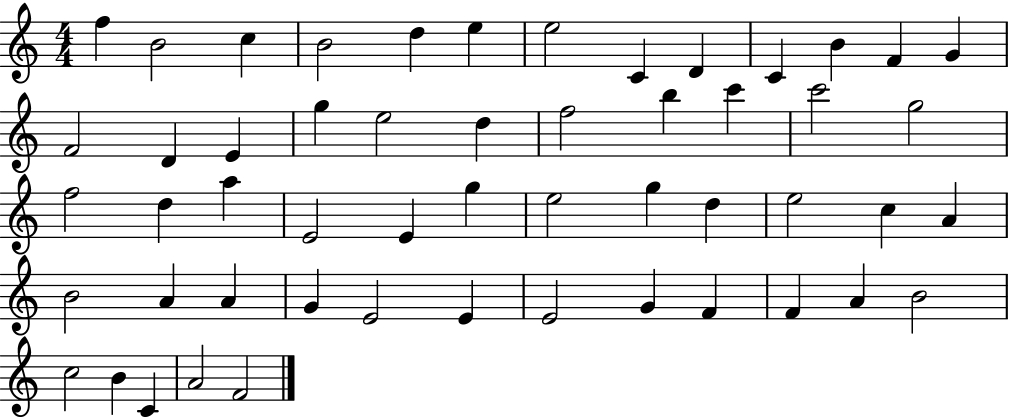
F5/q B4/h C5/q B4/h D5/q E5/q E5/h C4/q D4/q C4/q B4/q F4/q G4/q F4/h D4/q E4/q G5/q E5/h D5/q F5/h B5/q C6/q C6/h G5/h F5/h D5/q A5/q E4/h E4/q G5/q E5/h G5/q D5/q E5/h C5/q A4/q B4/h A4/q A4/q G4/q E4/h E4/q E4/h G4/q F4/q F4/q A4/q B4/h C5/h B4/q C4/q A4/h F4/h